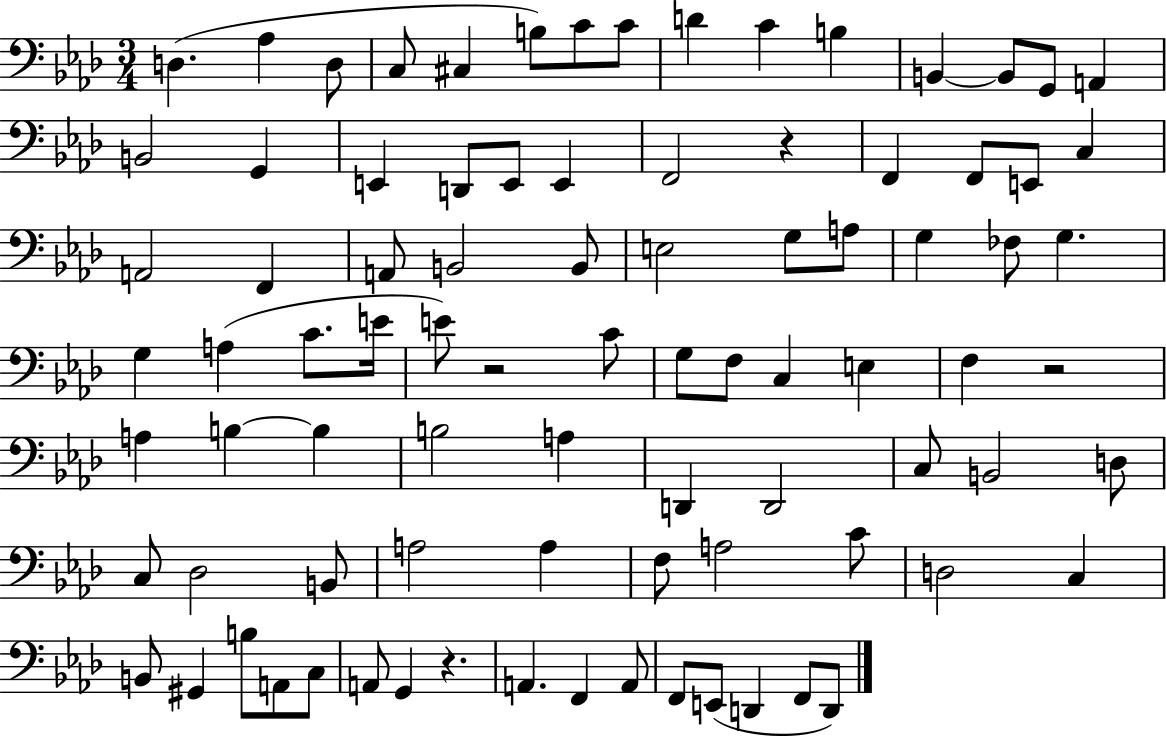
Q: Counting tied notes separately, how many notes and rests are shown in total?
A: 87